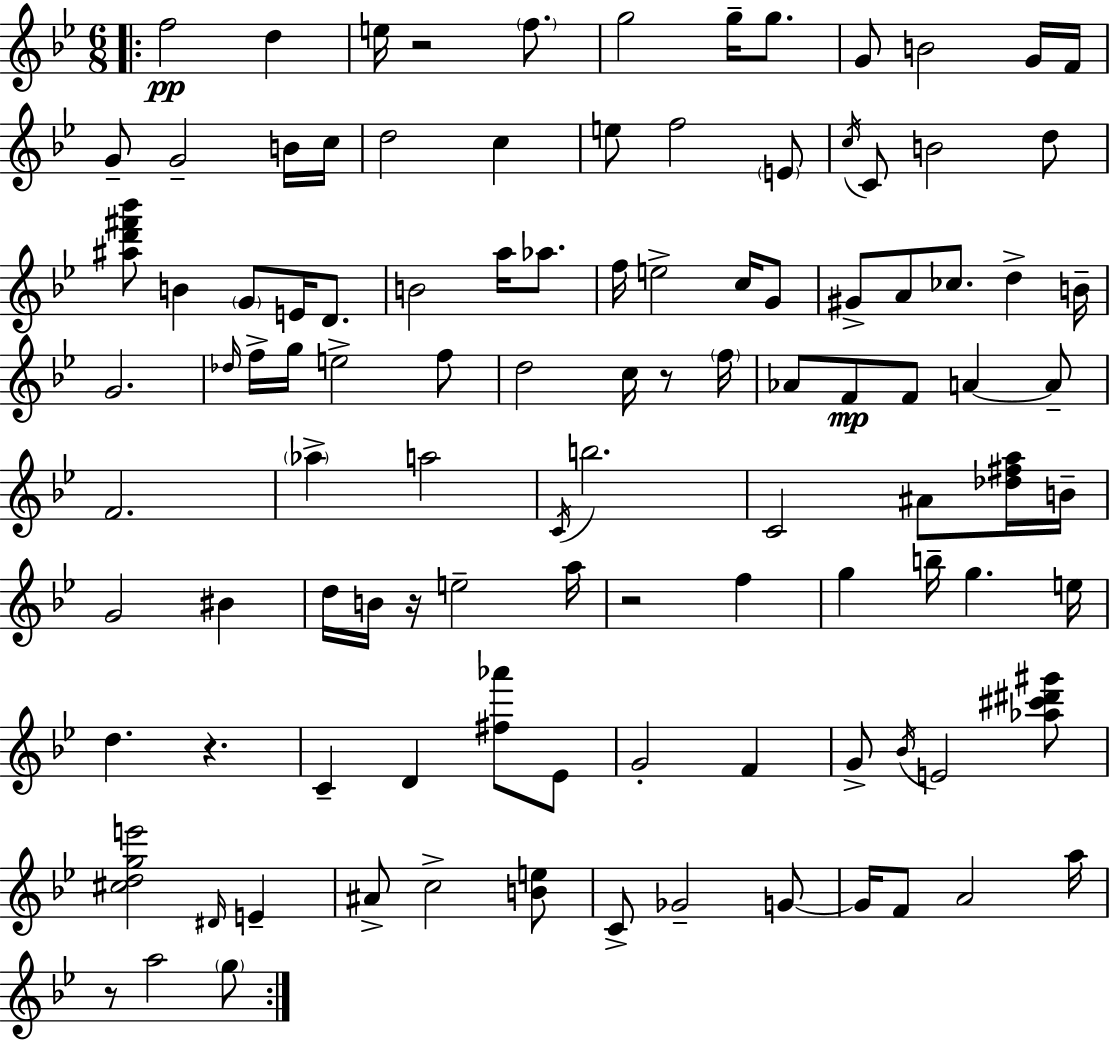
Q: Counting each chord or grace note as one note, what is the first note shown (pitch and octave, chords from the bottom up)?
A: F5